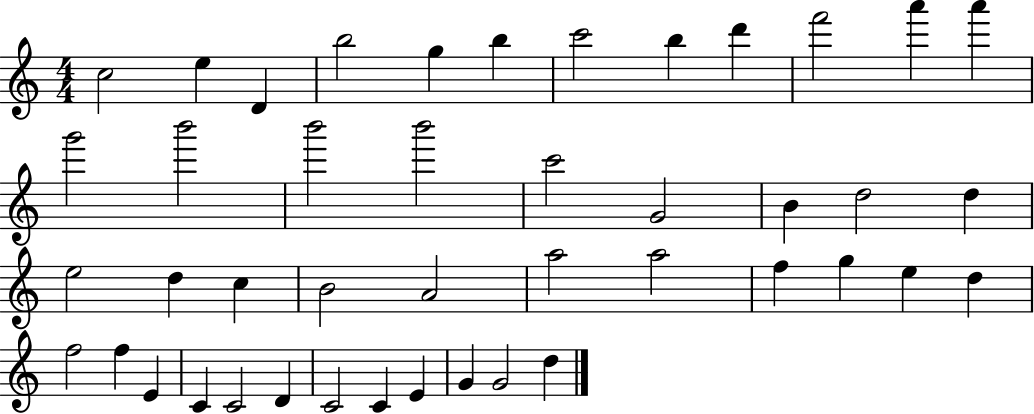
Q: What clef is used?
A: treble